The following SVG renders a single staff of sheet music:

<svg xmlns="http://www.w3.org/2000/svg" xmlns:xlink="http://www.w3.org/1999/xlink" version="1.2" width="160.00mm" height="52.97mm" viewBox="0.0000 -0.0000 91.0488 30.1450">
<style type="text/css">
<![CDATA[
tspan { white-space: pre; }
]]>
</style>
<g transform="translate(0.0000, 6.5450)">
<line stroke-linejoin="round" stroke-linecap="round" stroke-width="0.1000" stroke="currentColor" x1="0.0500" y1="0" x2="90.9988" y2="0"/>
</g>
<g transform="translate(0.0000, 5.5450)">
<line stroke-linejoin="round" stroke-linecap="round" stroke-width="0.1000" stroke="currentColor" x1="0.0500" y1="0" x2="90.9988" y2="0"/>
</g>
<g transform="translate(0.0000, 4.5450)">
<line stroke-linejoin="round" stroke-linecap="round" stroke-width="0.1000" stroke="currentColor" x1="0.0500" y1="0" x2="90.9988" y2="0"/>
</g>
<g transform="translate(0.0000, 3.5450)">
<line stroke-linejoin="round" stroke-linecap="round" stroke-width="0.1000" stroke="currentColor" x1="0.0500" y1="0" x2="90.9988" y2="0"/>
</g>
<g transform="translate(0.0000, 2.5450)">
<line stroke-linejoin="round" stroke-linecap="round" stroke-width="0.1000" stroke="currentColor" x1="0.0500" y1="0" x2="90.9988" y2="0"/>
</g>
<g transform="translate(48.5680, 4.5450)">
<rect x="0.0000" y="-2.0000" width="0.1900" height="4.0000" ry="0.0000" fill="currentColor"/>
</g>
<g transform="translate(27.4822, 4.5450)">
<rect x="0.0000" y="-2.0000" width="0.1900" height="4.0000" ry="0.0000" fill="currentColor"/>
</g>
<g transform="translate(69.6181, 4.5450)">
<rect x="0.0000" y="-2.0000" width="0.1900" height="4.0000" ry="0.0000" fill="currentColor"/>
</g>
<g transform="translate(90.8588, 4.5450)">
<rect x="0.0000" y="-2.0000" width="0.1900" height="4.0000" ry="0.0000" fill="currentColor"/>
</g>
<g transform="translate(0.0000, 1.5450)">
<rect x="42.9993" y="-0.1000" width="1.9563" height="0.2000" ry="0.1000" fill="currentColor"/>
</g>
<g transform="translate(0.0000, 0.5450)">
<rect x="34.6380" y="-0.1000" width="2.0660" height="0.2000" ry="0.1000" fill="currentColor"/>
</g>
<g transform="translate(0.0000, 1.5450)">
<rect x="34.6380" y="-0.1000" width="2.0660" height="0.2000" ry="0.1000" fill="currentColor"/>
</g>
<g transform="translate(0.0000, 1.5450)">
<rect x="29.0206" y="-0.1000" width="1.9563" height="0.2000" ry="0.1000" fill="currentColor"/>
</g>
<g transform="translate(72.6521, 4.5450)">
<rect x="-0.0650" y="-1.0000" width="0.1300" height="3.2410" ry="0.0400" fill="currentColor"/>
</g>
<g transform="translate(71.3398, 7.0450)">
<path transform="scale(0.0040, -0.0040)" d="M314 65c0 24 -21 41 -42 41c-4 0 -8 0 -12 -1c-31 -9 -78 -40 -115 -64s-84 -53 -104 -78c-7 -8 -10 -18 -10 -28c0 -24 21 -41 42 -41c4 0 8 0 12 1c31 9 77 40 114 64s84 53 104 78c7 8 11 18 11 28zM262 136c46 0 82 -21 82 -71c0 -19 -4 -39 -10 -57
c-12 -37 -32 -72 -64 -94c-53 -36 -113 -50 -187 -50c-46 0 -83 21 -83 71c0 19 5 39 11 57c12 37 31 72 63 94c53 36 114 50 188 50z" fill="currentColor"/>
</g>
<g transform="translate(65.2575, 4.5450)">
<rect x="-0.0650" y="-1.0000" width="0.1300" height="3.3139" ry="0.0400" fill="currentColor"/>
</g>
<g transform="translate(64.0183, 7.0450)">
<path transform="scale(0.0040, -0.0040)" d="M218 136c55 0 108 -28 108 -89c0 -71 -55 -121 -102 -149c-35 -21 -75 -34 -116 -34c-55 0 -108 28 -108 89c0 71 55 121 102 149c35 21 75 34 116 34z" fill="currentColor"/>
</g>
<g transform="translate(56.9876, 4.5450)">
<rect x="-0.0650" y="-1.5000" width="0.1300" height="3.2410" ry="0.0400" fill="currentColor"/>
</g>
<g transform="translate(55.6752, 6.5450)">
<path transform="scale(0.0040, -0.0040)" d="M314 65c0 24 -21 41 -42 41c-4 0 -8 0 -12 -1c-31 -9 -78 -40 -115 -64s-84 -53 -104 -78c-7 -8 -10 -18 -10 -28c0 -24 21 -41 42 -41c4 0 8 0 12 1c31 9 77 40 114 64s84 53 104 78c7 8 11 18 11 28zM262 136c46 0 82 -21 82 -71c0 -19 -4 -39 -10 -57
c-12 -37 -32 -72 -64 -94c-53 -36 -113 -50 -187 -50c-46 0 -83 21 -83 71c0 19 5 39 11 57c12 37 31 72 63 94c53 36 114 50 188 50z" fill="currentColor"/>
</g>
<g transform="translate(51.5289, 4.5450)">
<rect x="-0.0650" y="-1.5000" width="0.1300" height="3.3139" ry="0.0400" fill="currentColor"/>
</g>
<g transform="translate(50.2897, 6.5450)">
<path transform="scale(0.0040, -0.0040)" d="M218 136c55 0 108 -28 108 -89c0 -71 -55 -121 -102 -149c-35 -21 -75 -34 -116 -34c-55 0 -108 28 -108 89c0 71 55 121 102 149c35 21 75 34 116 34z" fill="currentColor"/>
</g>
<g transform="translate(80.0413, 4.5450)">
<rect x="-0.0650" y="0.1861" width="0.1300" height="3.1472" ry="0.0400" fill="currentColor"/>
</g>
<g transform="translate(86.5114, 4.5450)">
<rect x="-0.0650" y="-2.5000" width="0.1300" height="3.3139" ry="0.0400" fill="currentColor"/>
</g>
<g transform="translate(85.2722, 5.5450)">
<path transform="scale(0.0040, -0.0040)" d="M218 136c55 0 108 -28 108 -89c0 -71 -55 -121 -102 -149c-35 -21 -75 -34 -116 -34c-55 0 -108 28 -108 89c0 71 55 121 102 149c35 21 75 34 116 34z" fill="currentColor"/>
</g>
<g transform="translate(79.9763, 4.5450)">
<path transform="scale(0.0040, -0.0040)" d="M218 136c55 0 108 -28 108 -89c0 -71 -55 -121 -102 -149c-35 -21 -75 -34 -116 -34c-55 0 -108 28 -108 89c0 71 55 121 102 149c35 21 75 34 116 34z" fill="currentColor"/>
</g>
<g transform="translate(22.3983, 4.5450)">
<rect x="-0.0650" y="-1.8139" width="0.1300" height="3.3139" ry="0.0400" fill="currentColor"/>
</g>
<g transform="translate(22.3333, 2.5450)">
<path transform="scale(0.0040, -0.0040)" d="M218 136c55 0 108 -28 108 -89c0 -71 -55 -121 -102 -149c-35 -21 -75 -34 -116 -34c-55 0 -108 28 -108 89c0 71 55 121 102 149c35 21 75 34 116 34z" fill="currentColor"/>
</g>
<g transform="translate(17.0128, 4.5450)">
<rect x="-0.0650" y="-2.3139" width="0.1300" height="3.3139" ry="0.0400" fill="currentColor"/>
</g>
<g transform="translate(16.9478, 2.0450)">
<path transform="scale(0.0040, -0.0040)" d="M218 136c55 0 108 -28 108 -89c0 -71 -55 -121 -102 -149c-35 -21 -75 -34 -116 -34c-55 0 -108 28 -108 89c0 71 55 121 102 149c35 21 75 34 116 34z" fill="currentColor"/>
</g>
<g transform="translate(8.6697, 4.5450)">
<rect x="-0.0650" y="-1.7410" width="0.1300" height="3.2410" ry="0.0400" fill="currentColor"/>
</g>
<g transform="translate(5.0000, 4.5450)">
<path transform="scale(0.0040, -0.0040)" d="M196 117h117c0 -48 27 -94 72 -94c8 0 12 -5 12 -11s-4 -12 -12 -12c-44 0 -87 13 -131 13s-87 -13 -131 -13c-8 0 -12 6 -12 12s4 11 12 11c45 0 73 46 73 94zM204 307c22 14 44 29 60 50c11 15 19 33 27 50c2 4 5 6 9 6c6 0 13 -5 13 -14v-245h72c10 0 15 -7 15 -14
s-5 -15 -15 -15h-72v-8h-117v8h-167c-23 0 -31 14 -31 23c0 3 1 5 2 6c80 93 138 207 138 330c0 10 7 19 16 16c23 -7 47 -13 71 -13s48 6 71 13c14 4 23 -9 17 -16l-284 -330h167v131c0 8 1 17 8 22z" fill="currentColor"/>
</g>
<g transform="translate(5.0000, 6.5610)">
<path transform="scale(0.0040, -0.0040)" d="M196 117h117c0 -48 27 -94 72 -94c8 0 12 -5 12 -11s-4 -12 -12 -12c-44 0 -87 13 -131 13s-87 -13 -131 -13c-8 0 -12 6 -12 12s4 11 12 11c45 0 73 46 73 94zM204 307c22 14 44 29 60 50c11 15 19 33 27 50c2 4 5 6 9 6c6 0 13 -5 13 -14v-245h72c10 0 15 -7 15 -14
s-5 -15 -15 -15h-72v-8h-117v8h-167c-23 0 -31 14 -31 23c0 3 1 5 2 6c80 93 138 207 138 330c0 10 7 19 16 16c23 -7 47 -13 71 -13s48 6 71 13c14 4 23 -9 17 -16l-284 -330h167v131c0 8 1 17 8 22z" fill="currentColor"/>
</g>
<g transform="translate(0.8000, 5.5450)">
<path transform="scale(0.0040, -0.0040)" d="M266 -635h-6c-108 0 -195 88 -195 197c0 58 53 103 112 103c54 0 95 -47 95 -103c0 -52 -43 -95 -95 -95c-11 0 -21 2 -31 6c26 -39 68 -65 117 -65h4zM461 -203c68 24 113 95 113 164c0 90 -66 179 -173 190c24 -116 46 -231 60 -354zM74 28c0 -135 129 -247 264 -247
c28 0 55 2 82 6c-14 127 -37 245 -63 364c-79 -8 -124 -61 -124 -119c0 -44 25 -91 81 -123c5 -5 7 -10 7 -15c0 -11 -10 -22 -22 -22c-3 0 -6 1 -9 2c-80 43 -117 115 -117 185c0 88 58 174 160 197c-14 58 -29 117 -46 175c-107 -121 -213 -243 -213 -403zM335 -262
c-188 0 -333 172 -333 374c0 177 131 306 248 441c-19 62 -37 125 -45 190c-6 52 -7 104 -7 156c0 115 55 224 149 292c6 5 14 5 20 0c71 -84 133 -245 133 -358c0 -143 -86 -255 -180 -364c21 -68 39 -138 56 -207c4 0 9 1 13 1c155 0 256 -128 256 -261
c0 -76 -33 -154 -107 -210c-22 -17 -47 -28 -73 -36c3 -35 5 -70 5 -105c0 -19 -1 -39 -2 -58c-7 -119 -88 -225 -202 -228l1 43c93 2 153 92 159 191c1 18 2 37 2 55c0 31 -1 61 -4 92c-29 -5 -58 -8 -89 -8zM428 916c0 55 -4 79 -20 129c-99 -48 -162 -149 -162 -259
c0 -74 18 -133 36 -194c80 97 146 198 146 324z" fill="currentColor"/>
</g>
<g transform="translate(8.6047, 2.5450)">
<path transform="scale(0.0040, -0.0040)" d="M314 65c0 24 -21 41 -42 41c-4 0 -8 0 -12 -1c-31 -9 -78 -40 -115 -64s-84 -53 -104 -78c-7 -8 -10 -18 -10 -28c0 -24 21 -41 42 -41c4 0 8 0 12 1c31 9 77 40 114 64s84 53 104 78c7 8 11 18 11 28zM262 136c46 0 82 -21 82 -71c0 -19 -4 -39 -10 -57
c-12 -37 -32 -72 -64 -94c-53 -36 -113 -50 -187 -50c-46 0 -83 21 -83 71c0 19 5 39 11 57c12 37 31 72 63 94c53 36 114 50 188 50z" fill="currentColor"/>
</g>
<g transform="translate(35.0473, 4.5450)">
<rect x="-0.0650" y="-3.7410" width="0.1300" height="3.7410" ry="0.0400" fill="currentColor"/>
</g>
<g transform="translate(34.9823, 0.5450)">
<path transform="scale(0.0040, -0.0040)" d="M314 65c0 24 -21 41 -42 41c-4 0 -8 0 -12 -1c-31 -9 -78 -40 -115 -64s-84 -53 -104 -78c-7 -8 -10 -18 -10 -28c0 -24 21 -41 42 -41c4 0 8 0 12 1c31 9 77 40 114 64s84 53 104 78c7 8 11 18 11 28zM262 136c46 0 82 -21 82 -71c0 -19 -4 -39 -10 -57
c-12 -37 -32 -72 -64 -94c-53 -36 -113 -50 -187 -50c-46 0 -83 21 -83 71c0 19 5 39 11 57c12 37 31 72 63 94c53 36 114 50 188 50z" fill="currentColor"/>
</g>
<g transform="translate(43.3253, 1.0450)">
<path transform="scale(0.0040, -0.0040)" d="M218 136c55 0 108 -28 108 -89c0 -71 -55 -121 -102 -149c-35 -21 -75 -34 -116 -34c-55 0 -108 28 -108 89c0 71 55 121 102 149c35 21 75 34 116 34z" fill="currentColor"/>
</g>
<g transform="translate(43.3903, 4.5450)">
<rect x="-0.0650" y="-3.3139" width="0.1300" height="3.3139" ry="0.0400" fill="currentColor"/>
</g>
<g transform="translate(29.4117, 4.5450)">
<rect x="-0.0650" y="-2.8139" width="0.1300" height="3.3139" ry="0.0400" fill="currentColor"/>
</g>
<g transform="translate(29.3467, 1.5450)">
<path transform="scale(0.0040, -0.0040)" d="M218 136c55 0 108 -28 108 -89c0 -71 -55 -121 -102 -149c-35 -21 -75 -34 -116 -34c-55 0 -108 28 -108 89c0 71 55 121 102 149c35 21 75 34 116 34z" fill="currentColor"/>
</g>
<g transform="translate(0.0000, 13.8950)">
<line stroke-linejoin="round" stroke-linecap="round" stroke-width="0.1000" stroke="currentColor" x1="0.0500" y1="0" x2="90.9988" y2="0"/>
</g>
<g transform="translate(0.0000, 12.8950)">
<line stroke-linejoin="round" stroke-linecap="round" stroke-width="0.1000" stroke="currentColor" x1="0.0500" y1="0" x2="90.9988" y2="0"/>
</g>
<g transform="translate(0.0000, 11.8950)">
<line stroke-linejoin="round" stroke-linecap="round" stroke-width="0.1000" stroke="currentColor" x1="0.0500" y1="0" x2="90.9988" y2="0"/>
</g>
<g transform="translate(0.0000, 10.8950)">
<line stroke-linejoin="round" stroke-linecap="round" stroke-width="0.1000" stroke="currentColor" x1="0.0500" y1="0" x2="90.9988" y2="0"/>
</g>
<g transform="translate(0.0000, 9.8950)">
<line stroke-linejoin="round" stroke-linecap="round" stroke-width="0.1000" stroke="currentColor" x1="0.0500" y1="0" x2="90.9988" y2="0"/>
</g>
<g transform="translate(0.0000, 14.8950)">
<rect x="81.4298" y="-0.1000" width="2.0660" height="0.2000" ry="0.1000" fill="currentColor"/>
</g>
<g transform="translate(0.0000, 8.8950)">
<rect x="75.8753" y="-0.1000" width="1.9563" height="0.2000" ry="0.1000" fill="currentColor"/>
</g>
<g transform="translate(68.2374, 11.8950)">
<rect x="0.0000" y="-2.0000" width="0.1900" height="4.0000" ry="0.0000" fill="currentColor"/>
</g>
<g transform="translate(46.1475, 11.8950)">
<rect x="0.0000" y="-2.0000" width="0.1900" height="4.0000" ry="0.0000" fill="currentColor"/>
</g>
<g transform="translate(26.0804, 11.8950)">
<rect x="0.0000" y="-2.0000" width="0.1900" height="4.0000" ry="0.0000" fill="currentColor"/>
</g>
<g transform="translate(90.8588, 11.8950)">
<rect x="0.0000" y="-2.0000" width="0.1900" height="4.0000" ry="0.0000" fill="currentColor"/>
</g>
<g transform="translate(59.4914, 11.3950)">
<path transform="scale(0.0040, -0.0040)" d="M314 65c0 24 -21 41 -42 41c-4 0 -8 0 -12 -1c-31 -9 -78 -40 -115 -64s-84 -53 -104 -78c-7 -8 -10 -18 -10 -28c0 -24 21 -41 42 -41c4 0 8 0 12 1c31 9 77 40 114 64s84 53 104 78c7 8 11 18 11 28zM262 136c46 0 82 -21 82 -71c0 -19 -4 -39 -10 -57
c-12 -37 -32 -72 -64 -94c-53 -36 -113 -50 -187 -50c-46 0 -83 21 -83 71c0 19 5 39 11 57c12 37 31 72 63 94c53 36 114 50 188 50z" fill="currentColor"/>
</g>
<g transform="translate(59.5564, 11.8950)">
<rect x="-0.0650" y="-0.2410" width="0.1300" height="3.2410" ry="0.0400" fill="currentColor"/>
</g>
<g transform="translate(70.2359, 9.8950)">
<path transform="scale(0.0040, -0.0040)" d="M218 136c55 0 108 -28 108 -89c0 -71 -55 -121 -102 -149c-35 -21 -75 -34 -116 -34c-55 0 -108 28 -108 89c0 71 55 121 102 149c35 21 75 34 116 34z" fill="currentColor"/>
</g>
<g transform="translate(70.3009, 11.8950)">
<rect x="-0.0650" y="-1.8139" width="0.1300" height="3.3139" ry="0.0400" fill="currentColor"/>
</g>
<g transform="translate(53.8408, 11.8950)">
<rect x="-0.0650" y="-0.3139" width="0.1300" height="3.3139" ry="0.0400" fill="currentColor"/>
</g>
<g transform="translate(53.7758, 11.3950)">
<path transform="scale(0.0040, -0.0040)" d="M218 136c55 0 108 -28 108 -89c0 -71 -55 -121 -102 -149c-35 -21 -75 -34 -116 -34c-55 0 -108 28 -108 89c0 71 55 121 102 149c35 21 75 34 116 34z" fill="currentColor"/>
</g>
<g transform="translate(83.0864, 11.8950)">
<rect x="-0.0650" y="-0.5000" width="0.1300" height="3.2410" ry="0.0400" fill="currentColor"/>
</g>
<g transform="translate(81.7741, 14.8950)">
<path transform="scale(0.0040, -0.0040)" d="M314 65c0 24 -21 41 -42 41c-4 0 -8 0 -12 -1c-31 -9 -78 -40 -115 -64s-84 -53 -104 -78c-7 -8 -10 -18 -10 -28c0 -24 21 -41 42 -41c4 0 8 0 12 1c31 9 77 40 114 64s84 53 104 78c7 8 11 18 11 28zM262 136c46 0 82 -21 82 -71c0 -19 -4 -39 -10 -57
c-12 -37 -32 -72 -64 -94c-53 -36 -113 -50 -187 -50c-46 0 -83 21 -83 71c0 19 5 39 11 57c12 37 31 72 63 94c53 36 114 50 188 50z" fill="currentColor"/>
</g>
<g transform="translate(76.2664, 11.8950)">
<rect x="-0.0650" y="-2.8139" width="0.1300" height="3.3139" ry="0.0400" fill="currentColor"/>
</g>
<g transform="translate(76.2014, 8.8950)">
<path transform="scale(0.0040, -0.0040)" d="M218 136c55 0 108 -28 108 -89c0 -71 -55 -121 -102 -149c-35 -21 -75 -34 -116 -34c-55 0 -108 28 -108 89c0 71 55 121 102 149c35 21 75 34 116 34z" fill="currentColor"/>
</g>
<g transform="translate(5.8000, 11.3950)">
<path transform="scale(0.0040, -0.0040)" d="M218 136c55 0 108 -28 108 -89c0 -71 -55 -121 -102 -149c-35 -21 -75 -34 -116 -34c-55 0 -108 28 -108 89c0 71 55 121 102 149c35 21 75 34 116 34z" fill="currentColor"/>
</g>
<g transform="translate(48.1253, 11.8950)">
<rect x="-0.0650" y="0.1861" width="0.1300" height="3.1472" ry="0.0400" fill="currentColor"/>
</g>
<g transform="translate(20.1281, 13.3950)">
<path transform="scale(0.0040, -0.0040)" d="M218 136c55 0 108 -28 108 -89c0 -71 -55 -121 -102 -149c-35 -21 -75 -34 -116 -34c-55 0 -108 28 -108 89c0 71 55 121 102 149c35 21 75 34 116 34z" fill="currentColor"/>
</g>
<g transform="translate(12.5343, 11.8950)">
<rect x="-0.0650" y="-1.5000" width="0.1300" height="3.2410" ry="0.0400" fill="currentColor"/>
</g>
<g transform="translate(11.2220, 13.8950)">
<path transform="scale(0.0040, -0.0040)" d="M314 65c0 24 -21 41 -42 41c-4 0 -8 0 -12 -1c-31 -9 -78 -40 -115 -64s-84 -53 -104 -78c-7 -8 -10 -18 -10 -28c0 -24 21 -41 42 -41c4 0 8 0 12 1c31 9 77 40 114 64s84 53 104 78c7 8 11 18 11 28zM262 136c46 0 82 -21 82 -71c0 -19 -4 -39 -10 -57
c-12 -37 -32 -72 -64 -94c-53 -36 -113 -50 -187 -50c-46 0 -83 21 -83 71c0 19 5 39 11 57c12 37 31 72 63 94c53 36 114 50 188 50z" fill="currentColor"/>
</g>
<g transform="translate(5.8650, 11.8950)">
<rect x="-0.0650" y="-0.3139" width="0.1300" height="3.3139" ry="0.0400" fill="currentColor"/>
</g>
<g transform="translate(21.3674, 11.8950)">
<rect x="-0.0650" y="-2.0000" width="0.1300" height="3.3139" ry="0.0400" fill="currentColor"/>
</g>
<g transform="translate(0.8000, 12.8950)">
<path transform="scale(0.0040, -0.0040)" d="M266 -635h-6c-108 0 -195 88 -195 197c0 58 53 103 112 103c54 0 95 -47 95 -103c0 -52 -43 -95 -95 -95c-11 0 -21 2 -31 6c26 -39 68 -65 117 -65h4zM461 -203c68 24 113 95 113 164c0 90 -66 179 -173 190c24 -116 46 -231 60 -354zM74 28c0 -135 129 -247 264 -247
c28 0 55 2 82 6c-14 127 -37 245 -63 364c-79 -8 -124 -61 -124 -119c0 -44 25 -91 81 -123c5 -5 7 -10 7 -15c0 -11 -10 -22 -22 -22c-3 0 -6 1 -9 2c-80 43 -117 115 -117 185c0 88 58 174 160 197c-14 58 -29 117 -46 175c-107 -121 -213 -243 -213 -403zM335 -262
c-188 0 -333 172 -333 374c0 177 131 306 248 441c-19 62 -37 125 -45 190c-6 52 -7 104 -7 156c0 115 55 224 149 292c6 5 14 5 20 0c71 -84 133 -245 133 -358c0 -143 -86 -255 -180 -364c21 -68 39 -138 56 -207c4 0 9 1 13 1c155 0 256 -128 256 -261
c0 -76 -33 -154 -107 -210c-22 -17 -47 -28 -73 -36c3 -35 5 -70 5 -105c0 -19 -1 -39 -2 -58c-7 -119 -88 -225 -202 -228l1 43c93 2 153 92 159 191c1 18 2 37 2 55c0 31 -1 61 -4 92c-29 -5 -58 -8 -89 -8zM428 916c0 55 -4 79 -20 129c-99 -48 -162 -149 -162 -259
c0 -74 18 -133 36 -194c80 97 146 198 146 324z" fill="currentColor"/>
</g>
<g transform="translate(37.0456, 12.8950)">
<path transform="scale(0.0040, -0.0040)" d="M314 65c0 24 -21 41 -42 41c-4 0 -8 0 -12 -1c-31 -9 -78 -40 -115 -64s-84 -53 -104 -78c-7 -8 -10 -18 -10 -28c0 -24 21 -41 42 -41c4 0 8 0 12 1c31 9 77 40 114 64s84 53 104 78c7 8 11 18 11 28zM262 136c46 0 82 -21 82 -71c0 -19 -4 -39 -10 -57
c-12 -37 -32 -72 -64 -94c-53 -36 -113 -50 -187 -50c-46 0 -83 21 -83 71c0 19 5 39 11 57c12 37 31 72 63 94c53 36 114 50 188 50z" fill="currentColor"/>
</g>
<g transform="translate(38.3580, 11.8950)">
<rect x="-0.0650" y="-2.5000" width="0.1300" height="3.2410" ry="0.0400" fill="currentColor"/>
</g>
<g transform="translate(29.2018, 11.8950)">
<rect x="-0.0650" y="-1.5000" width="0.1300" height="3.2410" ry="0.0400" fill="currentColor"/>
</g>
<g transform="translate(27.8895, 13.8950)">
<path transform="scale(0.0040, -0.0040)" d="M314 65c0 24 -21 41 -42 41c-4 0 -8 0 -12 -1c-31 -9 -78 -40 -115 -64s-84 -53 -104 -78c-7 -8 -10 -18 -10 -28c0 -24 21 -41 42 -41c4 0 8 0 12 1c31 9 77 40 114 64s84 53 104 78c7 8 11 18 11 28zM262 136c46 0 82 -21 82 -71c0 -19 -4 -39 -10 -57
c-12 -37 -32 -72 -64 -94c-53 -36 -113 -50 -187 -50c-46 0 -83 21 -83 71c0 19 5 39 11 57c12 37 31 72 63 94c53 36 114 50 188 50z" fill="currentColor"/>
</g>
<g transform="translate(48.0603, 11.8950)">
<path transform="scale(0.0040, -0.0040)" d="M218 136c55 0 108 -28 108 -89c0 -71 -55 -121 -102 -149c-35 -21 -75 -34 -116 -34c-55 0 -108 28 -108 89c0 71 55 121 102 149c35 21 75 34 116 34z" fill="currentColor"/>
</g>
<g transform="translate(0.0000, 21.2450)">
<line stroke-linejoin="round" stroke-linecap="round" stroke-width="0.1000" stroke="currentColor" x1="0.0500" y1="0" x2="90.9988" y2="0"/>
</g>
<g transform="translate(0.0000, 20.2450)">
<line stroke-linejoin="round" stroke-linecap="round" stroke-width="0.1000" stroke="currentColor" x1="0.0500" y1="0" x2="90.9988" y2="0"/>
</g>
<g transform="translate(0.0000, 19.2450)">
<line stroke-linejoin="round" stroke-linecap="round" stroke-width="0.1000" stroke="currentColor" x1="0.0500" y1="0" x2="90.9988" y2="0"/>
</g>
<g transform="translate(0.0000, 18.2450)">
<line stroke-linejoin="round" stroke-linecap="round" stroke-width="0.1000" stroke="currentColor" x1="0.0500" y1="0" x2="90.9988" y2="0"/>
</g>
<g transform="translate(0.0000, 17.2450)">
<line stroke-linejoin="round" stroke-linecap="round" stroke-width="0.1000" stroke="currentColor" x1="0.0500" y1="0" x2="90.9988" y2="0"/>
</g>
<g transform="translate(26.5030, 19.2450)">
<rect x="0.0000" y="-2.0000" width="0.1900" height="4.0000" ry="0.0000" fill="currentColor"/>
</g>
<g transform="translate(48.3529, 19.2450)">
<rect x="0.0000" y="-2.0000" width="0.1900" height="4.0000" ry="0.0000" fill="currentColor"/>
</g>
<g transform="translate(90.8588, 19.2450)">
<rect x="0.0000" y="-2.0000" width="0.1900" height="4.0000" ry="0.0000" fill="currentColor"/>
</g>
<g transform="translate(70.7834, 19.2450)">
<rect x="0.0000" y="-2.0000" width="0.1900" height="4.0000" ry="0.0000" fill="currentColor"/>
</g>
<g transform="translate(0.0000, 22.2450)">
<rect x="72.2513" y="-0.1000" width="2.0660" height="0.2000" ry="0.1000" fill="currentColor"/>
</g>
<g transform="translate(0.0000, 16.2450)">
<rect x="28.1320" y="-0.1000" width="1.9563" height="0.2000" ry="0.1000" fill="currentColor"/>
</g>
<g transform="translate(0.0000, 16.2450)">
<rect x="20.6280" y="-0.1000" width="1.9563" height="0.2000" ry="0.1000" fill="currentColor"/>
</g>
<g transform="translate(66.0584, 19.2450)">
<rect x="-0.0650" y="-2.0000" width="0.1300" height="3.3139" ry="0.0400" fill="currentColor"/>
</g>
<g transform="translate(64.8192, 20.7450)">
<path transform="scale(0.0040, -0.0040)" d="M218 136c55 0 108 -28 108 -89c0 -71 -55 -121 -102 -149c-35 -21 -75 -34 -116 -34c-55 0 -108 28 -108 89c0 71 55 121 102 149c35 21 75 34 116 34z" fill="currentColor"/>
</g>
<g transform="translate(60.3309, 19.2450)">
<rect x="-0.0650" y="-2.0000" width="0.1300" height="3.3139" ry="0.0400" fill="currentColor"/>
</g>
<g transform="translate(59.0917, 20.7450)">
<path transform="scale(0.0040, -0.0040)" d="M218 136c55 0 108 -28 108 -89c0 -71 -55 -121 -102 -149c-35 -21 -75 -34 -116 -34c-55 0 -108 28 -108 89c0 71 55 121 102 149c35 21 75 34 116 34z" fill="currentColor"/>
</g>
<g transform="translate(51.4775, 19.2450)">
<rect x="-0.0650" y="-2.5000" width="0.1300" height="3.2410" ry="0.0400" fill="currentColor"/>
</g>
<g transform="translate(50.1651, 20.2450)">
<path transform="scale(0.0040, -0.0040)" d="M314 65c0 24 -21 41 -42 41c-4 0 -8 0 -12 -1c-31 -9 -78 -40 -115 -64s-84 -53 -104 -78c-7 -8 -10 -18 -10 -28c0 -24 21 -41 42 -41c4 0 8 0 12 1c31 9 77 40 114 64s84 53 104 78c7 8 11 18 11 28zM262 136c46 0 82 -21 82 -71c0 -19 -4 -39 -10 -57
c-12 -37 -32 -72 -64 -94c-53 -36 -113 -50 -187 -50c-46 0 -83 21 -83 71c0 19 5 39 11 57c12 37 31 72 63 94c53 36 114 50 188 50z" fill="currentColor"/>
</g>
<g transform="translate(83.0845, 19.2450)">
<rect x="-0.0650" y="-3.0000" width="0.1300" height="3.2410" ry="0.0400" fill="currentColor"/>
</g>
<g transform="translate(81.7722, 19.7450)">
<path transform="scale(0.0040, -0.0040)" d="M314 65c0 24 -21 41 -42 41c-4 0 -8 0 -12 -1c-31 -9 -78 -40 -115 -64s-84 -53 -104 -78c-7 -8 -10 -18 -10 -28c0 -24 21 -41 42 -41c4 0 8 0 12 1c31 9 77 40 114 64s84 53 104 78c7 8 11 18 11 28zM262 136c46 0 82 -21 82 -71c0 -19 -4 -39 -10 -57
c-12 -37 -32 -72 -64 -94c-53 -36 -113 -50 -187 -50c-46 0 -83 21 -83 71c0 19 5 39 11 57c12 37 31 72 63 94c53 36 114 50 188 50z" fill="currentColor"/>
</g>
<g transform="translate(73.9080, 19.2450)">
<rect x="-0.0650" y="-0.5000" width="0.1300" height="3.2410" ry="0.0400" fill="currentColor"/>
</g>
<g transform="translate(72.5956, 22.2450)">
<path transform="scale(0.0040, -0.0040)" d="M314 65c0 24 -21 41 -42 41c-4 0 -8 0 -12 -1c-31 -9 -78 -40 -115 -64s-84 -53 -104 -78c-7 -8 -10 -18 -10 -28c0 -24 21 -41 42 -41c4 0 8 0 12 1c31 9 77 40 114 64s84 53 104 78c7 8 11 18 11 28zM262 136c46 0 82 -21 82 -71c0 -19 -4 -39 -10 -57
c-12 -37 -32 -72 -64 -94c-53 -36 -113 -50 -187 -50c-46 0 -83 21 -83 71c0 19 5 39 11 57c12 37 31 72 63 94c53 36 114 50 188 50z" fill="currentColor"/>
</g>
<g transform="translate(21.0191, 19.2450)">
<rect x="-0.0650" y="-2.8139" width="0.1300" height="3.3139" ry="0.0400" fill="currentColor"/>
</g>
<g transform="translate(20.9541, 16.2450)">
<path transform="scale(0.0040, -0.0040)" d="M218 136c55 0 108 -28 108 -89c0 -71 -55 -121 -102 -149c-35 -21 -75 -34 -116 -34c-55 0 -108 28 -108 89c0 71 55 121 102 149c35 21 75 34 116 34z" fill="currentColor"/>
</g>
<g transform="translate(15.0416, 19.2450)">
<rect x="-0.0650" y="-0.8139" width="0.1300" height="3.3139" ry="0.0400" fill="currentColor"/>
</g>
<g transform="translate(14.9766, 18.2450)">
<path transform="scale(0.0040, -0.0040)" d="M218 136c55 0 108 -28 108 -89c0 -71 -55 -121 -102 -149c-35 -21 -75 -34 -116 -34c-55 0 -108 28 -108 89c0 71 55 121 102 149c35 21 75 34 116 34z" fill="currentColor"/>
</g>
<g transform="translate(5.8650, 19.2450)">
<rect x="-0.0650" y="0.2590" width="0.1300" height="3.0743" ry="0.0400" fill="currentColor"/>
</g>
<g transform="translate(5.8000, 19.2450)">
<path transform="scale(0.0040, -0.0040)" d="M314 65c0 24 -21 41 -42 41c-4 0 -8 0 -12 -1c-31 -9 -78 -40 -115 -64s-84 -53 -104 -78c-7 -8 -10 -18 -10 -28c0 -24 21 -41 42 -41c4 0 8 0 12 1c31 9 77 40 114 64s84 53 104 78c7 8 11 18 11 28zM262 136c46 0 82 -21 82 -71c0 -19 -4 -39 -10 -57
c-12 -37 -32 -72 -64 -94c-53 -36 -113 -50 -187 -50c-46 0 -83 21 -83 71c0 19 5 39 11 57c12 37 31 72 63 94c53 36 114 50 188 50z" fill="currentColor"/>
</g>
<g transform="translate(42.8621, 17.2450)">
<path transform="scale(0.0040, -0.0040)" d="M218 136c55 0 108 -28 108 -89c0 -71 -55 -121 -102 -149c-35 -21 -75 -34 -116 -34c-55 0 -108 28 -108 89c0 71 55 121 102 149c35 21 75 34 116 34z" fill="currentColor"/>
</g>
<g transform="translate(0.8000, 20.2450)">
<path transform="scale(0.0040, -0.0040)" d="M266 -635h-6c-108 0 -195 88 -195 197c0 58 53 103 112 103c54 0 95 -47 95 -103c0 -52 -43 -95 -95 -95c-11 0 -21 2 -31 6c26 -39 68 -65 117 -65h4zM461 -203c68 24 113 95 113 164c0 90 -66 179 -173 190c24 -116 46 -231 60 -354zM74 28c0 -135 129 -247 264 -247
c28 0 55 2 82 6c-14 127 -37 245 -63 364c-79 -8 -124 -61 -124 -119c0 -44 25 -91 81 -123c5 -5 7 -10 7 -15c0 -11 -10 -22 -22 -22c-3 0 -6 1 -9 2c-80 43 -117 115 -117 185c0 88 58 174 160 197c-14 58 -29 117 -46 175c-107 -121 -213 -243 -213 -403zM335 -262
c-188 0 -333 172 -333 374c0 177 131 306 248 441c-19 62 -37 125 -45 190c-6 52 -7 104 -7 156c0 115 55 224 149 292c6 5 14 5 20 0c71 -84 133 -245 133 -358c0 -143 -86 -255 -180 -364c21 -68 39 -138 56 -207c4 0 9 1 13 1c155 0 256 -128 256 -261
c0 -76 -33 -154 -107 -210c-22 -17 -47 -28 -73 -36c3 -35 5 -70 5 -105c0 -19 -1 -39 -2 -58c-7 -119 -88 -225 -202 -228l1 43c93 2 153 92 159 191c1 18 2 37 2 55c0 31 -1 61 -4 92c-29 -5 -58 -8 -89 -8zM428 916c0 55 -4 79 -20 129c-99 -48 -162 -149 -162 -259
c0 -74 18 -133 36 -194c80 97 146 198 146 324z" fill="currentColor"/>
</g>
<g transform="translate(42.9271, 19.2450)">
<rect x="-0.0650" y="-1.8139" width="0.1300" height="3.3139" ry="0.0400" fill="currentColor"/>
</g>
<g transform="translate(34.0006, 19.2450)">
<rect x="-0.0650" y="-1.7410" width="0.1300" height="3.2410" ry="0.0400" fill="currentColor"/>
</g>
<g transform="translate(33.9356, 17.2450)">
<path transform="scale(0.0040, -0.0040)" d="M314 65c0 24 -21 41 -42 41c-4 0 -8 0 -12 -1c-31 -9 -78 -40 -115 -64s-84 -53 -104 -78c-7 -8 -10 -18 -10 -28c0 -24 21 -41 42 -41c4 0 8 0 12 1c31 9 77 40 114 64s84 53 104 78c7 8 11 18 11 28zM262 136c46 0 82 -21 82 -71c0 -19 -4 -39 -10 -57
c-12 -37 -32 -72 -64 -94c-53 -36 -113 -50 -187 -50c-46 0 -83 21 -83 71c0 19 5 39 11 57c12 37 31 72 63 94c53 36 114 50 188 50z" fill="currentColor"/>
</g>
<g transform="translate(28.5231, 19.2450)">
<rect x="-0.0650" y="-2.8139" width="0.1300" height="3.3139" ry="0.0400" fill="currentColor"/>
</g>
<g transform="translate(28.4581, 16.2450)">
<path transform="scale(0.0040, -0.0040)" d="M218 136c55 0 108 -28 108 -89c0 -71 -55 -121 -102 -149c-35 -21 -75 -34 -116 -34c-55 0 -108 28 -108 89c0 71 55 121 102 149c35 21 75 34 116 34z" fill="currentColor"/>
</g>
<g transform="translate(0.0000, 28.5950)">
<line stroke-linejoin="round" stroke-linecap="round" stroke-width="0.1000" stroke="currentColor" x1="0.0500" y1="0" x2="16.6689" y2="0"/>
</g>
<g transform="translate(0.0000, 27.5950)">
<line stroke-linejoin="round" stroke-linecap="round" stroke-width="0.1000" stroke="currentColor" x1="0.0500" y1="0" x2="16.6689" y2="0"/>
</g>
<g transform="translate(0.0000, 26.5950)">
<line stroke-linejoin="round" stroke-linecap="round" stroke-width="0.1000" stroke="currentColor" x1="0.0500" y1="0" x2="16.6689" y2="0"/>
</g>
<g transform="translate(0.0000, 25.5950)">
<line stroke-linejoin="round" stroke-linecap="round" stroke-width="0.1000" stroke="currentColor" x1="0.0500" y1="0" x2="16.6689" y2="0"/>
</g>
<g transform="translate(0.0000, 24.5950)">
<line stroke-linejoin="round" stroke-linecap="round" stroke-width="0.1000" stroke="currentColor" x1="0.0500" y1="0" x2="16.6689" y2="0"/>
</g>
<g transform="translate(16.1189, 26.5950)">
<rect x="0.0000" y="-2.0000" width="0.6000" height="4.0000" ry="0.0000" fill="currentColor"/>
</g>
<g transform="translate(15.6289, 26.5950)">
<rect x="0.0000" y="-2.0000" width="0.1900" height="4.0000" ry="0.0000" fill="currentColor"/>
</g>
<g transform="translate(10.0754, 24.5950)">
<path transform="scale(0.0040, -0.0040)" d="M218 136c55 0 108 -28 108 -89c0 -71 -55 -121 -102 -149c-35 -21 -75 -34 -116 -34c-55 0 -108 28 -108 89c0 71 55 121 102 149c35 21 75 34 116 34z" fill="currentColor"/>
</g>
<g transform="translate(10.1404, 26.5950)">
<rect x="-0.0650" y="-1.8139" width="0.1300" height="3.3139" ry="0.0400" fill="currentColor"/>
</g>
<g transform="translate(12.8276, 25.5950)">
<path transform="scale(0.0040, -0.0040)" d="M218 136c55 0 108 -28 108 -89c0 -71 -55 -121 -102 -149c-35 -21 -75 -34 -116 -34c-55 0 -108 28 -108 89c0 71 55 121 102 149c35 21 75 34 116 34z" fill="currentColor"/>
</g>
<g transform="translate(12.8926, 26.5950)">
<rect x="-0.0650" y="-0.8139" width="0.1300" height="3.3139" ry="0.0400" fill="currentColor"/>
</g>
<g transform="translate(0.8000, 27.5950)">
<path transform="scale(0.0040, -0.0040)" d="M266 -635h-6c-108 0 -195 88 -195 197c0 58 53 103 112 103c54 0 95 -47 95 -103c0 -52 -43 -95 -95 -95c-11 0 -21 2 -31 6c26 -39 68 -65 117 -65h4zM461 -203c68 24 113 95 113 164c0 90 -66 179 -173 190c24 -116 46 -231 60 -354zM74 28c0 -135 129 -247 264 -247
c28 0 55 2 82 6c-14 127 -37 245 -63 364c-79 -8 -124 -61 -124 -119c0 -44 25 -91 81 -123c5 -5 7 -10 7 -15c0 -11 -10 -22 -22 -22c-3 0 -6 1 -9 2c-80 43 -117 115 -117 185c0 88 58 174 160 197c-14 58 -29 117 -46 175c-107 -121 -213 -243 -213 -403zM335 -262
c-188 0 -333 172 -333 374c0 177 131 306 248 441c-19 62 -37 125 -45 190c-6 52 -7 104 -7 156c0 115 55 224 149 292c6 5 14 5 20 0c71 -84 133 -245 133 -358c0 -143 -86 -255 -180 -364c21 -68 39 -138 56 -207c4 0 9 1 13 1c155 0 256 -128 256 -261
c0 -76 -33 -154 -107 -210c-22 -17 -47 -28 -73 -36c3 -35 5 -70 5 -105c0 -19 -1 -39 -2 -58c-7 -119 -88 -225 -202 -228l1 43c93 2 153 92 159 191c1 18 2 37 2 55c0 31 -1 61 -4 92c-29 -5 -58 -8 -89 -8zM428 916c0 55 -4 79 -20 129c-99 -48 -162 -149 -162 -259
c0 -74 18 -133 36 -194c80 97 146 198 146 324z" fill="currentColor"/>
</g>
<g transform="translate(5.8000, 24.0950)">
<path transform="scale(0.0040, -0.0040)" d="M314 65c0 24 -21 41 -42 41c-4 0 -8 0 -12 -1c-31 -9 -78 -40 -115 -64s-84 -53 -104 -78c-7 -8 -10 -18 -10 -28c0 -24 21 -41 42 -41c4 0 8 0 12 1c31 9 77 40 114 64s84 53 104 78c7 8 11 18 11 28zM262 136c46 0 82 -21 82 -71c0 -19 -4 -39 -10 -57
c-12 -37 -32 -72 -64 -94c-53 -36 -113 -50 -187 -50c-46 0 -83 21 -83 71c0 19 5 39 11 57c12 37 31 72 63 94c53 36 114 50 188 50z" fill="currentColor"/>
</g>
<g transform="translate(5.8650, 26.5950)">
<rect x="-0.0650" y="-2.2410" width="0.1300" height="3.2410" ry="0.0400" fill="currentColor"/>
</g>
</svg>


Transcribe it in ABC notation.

X:1
T:
M:4/4
L:1/8
K:C
f4 g2 f2 | a2 c'4 b2 | E2 E4 D2 | D4 B2 G2 |
c2 E4 F2 | E4 G4 | B2 c2 c4 | f2 a2 C4 |
B4 d2 a2 | a2 f4 f2 | G4 F2 F2 | C4 A4 |
g4 f2 d2 |]